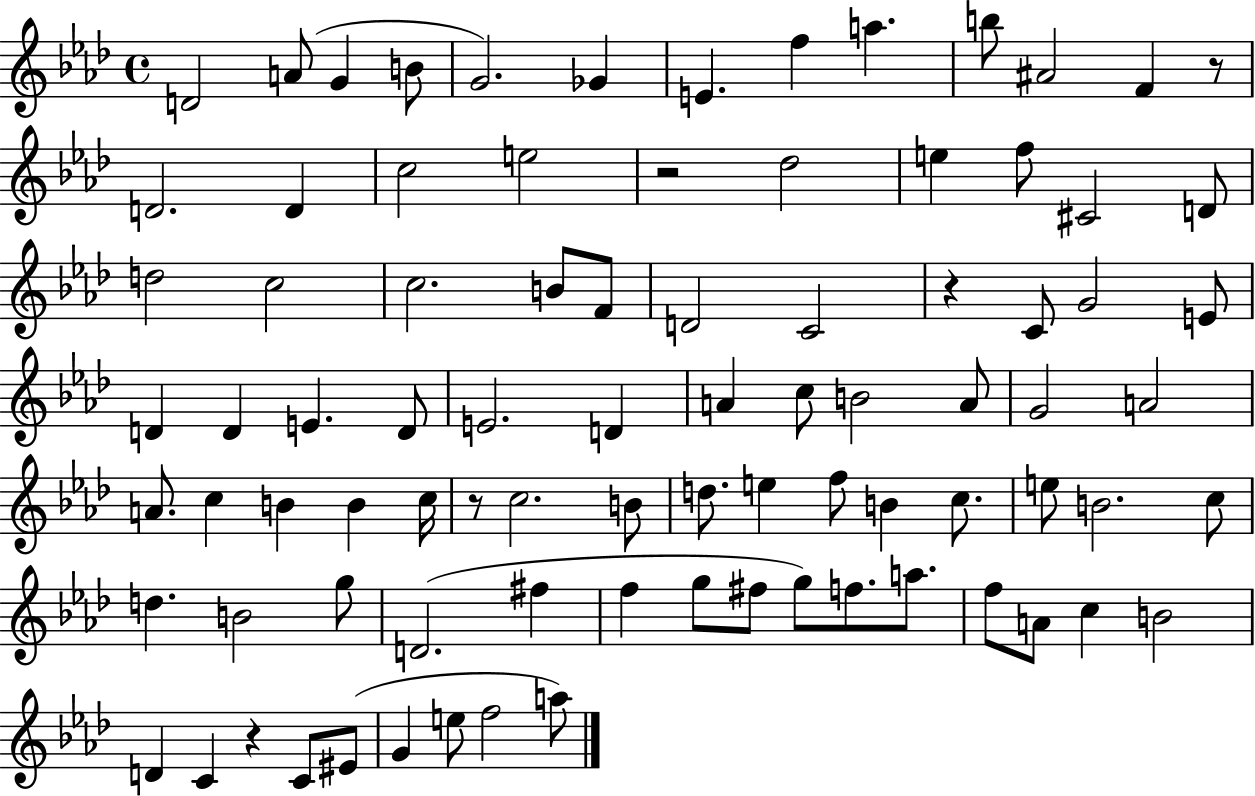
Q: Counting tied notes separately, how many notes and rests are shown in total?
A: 86